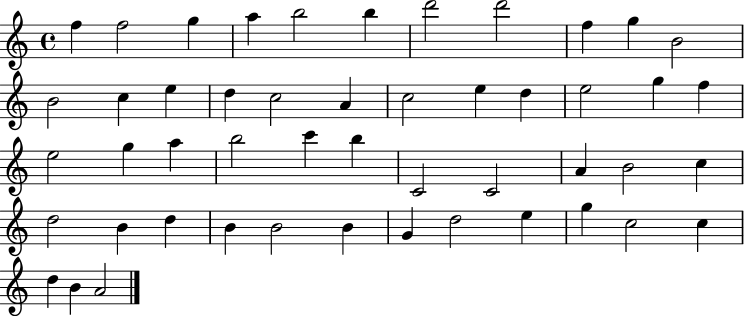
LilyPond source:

{
  \clef treble
  \time 4/4
  \defaultTimeSignature
  \key c \major
  f''4 f''2 g''4 | a''4 b''2 b''4 | d'''2 d'''2 | f''4 g''4 b'2 | \break b'2 c''4 e''4 | d''4 c''2 a'4 | c''2 e''4 d''4 | e''2 g''4 f''4 | \break e''2 g''4 a''4 | b''2 c'''4 b''4 | c'2 c'2 | a'4 b'2 c''4 | \break d''2 b'4 d''4 | b'4 b'2 b'4 | g'4 d''2 e''4 | g''4 c''2 c''4 | \break d''4 b'4 a'2 | \bar "|."
}